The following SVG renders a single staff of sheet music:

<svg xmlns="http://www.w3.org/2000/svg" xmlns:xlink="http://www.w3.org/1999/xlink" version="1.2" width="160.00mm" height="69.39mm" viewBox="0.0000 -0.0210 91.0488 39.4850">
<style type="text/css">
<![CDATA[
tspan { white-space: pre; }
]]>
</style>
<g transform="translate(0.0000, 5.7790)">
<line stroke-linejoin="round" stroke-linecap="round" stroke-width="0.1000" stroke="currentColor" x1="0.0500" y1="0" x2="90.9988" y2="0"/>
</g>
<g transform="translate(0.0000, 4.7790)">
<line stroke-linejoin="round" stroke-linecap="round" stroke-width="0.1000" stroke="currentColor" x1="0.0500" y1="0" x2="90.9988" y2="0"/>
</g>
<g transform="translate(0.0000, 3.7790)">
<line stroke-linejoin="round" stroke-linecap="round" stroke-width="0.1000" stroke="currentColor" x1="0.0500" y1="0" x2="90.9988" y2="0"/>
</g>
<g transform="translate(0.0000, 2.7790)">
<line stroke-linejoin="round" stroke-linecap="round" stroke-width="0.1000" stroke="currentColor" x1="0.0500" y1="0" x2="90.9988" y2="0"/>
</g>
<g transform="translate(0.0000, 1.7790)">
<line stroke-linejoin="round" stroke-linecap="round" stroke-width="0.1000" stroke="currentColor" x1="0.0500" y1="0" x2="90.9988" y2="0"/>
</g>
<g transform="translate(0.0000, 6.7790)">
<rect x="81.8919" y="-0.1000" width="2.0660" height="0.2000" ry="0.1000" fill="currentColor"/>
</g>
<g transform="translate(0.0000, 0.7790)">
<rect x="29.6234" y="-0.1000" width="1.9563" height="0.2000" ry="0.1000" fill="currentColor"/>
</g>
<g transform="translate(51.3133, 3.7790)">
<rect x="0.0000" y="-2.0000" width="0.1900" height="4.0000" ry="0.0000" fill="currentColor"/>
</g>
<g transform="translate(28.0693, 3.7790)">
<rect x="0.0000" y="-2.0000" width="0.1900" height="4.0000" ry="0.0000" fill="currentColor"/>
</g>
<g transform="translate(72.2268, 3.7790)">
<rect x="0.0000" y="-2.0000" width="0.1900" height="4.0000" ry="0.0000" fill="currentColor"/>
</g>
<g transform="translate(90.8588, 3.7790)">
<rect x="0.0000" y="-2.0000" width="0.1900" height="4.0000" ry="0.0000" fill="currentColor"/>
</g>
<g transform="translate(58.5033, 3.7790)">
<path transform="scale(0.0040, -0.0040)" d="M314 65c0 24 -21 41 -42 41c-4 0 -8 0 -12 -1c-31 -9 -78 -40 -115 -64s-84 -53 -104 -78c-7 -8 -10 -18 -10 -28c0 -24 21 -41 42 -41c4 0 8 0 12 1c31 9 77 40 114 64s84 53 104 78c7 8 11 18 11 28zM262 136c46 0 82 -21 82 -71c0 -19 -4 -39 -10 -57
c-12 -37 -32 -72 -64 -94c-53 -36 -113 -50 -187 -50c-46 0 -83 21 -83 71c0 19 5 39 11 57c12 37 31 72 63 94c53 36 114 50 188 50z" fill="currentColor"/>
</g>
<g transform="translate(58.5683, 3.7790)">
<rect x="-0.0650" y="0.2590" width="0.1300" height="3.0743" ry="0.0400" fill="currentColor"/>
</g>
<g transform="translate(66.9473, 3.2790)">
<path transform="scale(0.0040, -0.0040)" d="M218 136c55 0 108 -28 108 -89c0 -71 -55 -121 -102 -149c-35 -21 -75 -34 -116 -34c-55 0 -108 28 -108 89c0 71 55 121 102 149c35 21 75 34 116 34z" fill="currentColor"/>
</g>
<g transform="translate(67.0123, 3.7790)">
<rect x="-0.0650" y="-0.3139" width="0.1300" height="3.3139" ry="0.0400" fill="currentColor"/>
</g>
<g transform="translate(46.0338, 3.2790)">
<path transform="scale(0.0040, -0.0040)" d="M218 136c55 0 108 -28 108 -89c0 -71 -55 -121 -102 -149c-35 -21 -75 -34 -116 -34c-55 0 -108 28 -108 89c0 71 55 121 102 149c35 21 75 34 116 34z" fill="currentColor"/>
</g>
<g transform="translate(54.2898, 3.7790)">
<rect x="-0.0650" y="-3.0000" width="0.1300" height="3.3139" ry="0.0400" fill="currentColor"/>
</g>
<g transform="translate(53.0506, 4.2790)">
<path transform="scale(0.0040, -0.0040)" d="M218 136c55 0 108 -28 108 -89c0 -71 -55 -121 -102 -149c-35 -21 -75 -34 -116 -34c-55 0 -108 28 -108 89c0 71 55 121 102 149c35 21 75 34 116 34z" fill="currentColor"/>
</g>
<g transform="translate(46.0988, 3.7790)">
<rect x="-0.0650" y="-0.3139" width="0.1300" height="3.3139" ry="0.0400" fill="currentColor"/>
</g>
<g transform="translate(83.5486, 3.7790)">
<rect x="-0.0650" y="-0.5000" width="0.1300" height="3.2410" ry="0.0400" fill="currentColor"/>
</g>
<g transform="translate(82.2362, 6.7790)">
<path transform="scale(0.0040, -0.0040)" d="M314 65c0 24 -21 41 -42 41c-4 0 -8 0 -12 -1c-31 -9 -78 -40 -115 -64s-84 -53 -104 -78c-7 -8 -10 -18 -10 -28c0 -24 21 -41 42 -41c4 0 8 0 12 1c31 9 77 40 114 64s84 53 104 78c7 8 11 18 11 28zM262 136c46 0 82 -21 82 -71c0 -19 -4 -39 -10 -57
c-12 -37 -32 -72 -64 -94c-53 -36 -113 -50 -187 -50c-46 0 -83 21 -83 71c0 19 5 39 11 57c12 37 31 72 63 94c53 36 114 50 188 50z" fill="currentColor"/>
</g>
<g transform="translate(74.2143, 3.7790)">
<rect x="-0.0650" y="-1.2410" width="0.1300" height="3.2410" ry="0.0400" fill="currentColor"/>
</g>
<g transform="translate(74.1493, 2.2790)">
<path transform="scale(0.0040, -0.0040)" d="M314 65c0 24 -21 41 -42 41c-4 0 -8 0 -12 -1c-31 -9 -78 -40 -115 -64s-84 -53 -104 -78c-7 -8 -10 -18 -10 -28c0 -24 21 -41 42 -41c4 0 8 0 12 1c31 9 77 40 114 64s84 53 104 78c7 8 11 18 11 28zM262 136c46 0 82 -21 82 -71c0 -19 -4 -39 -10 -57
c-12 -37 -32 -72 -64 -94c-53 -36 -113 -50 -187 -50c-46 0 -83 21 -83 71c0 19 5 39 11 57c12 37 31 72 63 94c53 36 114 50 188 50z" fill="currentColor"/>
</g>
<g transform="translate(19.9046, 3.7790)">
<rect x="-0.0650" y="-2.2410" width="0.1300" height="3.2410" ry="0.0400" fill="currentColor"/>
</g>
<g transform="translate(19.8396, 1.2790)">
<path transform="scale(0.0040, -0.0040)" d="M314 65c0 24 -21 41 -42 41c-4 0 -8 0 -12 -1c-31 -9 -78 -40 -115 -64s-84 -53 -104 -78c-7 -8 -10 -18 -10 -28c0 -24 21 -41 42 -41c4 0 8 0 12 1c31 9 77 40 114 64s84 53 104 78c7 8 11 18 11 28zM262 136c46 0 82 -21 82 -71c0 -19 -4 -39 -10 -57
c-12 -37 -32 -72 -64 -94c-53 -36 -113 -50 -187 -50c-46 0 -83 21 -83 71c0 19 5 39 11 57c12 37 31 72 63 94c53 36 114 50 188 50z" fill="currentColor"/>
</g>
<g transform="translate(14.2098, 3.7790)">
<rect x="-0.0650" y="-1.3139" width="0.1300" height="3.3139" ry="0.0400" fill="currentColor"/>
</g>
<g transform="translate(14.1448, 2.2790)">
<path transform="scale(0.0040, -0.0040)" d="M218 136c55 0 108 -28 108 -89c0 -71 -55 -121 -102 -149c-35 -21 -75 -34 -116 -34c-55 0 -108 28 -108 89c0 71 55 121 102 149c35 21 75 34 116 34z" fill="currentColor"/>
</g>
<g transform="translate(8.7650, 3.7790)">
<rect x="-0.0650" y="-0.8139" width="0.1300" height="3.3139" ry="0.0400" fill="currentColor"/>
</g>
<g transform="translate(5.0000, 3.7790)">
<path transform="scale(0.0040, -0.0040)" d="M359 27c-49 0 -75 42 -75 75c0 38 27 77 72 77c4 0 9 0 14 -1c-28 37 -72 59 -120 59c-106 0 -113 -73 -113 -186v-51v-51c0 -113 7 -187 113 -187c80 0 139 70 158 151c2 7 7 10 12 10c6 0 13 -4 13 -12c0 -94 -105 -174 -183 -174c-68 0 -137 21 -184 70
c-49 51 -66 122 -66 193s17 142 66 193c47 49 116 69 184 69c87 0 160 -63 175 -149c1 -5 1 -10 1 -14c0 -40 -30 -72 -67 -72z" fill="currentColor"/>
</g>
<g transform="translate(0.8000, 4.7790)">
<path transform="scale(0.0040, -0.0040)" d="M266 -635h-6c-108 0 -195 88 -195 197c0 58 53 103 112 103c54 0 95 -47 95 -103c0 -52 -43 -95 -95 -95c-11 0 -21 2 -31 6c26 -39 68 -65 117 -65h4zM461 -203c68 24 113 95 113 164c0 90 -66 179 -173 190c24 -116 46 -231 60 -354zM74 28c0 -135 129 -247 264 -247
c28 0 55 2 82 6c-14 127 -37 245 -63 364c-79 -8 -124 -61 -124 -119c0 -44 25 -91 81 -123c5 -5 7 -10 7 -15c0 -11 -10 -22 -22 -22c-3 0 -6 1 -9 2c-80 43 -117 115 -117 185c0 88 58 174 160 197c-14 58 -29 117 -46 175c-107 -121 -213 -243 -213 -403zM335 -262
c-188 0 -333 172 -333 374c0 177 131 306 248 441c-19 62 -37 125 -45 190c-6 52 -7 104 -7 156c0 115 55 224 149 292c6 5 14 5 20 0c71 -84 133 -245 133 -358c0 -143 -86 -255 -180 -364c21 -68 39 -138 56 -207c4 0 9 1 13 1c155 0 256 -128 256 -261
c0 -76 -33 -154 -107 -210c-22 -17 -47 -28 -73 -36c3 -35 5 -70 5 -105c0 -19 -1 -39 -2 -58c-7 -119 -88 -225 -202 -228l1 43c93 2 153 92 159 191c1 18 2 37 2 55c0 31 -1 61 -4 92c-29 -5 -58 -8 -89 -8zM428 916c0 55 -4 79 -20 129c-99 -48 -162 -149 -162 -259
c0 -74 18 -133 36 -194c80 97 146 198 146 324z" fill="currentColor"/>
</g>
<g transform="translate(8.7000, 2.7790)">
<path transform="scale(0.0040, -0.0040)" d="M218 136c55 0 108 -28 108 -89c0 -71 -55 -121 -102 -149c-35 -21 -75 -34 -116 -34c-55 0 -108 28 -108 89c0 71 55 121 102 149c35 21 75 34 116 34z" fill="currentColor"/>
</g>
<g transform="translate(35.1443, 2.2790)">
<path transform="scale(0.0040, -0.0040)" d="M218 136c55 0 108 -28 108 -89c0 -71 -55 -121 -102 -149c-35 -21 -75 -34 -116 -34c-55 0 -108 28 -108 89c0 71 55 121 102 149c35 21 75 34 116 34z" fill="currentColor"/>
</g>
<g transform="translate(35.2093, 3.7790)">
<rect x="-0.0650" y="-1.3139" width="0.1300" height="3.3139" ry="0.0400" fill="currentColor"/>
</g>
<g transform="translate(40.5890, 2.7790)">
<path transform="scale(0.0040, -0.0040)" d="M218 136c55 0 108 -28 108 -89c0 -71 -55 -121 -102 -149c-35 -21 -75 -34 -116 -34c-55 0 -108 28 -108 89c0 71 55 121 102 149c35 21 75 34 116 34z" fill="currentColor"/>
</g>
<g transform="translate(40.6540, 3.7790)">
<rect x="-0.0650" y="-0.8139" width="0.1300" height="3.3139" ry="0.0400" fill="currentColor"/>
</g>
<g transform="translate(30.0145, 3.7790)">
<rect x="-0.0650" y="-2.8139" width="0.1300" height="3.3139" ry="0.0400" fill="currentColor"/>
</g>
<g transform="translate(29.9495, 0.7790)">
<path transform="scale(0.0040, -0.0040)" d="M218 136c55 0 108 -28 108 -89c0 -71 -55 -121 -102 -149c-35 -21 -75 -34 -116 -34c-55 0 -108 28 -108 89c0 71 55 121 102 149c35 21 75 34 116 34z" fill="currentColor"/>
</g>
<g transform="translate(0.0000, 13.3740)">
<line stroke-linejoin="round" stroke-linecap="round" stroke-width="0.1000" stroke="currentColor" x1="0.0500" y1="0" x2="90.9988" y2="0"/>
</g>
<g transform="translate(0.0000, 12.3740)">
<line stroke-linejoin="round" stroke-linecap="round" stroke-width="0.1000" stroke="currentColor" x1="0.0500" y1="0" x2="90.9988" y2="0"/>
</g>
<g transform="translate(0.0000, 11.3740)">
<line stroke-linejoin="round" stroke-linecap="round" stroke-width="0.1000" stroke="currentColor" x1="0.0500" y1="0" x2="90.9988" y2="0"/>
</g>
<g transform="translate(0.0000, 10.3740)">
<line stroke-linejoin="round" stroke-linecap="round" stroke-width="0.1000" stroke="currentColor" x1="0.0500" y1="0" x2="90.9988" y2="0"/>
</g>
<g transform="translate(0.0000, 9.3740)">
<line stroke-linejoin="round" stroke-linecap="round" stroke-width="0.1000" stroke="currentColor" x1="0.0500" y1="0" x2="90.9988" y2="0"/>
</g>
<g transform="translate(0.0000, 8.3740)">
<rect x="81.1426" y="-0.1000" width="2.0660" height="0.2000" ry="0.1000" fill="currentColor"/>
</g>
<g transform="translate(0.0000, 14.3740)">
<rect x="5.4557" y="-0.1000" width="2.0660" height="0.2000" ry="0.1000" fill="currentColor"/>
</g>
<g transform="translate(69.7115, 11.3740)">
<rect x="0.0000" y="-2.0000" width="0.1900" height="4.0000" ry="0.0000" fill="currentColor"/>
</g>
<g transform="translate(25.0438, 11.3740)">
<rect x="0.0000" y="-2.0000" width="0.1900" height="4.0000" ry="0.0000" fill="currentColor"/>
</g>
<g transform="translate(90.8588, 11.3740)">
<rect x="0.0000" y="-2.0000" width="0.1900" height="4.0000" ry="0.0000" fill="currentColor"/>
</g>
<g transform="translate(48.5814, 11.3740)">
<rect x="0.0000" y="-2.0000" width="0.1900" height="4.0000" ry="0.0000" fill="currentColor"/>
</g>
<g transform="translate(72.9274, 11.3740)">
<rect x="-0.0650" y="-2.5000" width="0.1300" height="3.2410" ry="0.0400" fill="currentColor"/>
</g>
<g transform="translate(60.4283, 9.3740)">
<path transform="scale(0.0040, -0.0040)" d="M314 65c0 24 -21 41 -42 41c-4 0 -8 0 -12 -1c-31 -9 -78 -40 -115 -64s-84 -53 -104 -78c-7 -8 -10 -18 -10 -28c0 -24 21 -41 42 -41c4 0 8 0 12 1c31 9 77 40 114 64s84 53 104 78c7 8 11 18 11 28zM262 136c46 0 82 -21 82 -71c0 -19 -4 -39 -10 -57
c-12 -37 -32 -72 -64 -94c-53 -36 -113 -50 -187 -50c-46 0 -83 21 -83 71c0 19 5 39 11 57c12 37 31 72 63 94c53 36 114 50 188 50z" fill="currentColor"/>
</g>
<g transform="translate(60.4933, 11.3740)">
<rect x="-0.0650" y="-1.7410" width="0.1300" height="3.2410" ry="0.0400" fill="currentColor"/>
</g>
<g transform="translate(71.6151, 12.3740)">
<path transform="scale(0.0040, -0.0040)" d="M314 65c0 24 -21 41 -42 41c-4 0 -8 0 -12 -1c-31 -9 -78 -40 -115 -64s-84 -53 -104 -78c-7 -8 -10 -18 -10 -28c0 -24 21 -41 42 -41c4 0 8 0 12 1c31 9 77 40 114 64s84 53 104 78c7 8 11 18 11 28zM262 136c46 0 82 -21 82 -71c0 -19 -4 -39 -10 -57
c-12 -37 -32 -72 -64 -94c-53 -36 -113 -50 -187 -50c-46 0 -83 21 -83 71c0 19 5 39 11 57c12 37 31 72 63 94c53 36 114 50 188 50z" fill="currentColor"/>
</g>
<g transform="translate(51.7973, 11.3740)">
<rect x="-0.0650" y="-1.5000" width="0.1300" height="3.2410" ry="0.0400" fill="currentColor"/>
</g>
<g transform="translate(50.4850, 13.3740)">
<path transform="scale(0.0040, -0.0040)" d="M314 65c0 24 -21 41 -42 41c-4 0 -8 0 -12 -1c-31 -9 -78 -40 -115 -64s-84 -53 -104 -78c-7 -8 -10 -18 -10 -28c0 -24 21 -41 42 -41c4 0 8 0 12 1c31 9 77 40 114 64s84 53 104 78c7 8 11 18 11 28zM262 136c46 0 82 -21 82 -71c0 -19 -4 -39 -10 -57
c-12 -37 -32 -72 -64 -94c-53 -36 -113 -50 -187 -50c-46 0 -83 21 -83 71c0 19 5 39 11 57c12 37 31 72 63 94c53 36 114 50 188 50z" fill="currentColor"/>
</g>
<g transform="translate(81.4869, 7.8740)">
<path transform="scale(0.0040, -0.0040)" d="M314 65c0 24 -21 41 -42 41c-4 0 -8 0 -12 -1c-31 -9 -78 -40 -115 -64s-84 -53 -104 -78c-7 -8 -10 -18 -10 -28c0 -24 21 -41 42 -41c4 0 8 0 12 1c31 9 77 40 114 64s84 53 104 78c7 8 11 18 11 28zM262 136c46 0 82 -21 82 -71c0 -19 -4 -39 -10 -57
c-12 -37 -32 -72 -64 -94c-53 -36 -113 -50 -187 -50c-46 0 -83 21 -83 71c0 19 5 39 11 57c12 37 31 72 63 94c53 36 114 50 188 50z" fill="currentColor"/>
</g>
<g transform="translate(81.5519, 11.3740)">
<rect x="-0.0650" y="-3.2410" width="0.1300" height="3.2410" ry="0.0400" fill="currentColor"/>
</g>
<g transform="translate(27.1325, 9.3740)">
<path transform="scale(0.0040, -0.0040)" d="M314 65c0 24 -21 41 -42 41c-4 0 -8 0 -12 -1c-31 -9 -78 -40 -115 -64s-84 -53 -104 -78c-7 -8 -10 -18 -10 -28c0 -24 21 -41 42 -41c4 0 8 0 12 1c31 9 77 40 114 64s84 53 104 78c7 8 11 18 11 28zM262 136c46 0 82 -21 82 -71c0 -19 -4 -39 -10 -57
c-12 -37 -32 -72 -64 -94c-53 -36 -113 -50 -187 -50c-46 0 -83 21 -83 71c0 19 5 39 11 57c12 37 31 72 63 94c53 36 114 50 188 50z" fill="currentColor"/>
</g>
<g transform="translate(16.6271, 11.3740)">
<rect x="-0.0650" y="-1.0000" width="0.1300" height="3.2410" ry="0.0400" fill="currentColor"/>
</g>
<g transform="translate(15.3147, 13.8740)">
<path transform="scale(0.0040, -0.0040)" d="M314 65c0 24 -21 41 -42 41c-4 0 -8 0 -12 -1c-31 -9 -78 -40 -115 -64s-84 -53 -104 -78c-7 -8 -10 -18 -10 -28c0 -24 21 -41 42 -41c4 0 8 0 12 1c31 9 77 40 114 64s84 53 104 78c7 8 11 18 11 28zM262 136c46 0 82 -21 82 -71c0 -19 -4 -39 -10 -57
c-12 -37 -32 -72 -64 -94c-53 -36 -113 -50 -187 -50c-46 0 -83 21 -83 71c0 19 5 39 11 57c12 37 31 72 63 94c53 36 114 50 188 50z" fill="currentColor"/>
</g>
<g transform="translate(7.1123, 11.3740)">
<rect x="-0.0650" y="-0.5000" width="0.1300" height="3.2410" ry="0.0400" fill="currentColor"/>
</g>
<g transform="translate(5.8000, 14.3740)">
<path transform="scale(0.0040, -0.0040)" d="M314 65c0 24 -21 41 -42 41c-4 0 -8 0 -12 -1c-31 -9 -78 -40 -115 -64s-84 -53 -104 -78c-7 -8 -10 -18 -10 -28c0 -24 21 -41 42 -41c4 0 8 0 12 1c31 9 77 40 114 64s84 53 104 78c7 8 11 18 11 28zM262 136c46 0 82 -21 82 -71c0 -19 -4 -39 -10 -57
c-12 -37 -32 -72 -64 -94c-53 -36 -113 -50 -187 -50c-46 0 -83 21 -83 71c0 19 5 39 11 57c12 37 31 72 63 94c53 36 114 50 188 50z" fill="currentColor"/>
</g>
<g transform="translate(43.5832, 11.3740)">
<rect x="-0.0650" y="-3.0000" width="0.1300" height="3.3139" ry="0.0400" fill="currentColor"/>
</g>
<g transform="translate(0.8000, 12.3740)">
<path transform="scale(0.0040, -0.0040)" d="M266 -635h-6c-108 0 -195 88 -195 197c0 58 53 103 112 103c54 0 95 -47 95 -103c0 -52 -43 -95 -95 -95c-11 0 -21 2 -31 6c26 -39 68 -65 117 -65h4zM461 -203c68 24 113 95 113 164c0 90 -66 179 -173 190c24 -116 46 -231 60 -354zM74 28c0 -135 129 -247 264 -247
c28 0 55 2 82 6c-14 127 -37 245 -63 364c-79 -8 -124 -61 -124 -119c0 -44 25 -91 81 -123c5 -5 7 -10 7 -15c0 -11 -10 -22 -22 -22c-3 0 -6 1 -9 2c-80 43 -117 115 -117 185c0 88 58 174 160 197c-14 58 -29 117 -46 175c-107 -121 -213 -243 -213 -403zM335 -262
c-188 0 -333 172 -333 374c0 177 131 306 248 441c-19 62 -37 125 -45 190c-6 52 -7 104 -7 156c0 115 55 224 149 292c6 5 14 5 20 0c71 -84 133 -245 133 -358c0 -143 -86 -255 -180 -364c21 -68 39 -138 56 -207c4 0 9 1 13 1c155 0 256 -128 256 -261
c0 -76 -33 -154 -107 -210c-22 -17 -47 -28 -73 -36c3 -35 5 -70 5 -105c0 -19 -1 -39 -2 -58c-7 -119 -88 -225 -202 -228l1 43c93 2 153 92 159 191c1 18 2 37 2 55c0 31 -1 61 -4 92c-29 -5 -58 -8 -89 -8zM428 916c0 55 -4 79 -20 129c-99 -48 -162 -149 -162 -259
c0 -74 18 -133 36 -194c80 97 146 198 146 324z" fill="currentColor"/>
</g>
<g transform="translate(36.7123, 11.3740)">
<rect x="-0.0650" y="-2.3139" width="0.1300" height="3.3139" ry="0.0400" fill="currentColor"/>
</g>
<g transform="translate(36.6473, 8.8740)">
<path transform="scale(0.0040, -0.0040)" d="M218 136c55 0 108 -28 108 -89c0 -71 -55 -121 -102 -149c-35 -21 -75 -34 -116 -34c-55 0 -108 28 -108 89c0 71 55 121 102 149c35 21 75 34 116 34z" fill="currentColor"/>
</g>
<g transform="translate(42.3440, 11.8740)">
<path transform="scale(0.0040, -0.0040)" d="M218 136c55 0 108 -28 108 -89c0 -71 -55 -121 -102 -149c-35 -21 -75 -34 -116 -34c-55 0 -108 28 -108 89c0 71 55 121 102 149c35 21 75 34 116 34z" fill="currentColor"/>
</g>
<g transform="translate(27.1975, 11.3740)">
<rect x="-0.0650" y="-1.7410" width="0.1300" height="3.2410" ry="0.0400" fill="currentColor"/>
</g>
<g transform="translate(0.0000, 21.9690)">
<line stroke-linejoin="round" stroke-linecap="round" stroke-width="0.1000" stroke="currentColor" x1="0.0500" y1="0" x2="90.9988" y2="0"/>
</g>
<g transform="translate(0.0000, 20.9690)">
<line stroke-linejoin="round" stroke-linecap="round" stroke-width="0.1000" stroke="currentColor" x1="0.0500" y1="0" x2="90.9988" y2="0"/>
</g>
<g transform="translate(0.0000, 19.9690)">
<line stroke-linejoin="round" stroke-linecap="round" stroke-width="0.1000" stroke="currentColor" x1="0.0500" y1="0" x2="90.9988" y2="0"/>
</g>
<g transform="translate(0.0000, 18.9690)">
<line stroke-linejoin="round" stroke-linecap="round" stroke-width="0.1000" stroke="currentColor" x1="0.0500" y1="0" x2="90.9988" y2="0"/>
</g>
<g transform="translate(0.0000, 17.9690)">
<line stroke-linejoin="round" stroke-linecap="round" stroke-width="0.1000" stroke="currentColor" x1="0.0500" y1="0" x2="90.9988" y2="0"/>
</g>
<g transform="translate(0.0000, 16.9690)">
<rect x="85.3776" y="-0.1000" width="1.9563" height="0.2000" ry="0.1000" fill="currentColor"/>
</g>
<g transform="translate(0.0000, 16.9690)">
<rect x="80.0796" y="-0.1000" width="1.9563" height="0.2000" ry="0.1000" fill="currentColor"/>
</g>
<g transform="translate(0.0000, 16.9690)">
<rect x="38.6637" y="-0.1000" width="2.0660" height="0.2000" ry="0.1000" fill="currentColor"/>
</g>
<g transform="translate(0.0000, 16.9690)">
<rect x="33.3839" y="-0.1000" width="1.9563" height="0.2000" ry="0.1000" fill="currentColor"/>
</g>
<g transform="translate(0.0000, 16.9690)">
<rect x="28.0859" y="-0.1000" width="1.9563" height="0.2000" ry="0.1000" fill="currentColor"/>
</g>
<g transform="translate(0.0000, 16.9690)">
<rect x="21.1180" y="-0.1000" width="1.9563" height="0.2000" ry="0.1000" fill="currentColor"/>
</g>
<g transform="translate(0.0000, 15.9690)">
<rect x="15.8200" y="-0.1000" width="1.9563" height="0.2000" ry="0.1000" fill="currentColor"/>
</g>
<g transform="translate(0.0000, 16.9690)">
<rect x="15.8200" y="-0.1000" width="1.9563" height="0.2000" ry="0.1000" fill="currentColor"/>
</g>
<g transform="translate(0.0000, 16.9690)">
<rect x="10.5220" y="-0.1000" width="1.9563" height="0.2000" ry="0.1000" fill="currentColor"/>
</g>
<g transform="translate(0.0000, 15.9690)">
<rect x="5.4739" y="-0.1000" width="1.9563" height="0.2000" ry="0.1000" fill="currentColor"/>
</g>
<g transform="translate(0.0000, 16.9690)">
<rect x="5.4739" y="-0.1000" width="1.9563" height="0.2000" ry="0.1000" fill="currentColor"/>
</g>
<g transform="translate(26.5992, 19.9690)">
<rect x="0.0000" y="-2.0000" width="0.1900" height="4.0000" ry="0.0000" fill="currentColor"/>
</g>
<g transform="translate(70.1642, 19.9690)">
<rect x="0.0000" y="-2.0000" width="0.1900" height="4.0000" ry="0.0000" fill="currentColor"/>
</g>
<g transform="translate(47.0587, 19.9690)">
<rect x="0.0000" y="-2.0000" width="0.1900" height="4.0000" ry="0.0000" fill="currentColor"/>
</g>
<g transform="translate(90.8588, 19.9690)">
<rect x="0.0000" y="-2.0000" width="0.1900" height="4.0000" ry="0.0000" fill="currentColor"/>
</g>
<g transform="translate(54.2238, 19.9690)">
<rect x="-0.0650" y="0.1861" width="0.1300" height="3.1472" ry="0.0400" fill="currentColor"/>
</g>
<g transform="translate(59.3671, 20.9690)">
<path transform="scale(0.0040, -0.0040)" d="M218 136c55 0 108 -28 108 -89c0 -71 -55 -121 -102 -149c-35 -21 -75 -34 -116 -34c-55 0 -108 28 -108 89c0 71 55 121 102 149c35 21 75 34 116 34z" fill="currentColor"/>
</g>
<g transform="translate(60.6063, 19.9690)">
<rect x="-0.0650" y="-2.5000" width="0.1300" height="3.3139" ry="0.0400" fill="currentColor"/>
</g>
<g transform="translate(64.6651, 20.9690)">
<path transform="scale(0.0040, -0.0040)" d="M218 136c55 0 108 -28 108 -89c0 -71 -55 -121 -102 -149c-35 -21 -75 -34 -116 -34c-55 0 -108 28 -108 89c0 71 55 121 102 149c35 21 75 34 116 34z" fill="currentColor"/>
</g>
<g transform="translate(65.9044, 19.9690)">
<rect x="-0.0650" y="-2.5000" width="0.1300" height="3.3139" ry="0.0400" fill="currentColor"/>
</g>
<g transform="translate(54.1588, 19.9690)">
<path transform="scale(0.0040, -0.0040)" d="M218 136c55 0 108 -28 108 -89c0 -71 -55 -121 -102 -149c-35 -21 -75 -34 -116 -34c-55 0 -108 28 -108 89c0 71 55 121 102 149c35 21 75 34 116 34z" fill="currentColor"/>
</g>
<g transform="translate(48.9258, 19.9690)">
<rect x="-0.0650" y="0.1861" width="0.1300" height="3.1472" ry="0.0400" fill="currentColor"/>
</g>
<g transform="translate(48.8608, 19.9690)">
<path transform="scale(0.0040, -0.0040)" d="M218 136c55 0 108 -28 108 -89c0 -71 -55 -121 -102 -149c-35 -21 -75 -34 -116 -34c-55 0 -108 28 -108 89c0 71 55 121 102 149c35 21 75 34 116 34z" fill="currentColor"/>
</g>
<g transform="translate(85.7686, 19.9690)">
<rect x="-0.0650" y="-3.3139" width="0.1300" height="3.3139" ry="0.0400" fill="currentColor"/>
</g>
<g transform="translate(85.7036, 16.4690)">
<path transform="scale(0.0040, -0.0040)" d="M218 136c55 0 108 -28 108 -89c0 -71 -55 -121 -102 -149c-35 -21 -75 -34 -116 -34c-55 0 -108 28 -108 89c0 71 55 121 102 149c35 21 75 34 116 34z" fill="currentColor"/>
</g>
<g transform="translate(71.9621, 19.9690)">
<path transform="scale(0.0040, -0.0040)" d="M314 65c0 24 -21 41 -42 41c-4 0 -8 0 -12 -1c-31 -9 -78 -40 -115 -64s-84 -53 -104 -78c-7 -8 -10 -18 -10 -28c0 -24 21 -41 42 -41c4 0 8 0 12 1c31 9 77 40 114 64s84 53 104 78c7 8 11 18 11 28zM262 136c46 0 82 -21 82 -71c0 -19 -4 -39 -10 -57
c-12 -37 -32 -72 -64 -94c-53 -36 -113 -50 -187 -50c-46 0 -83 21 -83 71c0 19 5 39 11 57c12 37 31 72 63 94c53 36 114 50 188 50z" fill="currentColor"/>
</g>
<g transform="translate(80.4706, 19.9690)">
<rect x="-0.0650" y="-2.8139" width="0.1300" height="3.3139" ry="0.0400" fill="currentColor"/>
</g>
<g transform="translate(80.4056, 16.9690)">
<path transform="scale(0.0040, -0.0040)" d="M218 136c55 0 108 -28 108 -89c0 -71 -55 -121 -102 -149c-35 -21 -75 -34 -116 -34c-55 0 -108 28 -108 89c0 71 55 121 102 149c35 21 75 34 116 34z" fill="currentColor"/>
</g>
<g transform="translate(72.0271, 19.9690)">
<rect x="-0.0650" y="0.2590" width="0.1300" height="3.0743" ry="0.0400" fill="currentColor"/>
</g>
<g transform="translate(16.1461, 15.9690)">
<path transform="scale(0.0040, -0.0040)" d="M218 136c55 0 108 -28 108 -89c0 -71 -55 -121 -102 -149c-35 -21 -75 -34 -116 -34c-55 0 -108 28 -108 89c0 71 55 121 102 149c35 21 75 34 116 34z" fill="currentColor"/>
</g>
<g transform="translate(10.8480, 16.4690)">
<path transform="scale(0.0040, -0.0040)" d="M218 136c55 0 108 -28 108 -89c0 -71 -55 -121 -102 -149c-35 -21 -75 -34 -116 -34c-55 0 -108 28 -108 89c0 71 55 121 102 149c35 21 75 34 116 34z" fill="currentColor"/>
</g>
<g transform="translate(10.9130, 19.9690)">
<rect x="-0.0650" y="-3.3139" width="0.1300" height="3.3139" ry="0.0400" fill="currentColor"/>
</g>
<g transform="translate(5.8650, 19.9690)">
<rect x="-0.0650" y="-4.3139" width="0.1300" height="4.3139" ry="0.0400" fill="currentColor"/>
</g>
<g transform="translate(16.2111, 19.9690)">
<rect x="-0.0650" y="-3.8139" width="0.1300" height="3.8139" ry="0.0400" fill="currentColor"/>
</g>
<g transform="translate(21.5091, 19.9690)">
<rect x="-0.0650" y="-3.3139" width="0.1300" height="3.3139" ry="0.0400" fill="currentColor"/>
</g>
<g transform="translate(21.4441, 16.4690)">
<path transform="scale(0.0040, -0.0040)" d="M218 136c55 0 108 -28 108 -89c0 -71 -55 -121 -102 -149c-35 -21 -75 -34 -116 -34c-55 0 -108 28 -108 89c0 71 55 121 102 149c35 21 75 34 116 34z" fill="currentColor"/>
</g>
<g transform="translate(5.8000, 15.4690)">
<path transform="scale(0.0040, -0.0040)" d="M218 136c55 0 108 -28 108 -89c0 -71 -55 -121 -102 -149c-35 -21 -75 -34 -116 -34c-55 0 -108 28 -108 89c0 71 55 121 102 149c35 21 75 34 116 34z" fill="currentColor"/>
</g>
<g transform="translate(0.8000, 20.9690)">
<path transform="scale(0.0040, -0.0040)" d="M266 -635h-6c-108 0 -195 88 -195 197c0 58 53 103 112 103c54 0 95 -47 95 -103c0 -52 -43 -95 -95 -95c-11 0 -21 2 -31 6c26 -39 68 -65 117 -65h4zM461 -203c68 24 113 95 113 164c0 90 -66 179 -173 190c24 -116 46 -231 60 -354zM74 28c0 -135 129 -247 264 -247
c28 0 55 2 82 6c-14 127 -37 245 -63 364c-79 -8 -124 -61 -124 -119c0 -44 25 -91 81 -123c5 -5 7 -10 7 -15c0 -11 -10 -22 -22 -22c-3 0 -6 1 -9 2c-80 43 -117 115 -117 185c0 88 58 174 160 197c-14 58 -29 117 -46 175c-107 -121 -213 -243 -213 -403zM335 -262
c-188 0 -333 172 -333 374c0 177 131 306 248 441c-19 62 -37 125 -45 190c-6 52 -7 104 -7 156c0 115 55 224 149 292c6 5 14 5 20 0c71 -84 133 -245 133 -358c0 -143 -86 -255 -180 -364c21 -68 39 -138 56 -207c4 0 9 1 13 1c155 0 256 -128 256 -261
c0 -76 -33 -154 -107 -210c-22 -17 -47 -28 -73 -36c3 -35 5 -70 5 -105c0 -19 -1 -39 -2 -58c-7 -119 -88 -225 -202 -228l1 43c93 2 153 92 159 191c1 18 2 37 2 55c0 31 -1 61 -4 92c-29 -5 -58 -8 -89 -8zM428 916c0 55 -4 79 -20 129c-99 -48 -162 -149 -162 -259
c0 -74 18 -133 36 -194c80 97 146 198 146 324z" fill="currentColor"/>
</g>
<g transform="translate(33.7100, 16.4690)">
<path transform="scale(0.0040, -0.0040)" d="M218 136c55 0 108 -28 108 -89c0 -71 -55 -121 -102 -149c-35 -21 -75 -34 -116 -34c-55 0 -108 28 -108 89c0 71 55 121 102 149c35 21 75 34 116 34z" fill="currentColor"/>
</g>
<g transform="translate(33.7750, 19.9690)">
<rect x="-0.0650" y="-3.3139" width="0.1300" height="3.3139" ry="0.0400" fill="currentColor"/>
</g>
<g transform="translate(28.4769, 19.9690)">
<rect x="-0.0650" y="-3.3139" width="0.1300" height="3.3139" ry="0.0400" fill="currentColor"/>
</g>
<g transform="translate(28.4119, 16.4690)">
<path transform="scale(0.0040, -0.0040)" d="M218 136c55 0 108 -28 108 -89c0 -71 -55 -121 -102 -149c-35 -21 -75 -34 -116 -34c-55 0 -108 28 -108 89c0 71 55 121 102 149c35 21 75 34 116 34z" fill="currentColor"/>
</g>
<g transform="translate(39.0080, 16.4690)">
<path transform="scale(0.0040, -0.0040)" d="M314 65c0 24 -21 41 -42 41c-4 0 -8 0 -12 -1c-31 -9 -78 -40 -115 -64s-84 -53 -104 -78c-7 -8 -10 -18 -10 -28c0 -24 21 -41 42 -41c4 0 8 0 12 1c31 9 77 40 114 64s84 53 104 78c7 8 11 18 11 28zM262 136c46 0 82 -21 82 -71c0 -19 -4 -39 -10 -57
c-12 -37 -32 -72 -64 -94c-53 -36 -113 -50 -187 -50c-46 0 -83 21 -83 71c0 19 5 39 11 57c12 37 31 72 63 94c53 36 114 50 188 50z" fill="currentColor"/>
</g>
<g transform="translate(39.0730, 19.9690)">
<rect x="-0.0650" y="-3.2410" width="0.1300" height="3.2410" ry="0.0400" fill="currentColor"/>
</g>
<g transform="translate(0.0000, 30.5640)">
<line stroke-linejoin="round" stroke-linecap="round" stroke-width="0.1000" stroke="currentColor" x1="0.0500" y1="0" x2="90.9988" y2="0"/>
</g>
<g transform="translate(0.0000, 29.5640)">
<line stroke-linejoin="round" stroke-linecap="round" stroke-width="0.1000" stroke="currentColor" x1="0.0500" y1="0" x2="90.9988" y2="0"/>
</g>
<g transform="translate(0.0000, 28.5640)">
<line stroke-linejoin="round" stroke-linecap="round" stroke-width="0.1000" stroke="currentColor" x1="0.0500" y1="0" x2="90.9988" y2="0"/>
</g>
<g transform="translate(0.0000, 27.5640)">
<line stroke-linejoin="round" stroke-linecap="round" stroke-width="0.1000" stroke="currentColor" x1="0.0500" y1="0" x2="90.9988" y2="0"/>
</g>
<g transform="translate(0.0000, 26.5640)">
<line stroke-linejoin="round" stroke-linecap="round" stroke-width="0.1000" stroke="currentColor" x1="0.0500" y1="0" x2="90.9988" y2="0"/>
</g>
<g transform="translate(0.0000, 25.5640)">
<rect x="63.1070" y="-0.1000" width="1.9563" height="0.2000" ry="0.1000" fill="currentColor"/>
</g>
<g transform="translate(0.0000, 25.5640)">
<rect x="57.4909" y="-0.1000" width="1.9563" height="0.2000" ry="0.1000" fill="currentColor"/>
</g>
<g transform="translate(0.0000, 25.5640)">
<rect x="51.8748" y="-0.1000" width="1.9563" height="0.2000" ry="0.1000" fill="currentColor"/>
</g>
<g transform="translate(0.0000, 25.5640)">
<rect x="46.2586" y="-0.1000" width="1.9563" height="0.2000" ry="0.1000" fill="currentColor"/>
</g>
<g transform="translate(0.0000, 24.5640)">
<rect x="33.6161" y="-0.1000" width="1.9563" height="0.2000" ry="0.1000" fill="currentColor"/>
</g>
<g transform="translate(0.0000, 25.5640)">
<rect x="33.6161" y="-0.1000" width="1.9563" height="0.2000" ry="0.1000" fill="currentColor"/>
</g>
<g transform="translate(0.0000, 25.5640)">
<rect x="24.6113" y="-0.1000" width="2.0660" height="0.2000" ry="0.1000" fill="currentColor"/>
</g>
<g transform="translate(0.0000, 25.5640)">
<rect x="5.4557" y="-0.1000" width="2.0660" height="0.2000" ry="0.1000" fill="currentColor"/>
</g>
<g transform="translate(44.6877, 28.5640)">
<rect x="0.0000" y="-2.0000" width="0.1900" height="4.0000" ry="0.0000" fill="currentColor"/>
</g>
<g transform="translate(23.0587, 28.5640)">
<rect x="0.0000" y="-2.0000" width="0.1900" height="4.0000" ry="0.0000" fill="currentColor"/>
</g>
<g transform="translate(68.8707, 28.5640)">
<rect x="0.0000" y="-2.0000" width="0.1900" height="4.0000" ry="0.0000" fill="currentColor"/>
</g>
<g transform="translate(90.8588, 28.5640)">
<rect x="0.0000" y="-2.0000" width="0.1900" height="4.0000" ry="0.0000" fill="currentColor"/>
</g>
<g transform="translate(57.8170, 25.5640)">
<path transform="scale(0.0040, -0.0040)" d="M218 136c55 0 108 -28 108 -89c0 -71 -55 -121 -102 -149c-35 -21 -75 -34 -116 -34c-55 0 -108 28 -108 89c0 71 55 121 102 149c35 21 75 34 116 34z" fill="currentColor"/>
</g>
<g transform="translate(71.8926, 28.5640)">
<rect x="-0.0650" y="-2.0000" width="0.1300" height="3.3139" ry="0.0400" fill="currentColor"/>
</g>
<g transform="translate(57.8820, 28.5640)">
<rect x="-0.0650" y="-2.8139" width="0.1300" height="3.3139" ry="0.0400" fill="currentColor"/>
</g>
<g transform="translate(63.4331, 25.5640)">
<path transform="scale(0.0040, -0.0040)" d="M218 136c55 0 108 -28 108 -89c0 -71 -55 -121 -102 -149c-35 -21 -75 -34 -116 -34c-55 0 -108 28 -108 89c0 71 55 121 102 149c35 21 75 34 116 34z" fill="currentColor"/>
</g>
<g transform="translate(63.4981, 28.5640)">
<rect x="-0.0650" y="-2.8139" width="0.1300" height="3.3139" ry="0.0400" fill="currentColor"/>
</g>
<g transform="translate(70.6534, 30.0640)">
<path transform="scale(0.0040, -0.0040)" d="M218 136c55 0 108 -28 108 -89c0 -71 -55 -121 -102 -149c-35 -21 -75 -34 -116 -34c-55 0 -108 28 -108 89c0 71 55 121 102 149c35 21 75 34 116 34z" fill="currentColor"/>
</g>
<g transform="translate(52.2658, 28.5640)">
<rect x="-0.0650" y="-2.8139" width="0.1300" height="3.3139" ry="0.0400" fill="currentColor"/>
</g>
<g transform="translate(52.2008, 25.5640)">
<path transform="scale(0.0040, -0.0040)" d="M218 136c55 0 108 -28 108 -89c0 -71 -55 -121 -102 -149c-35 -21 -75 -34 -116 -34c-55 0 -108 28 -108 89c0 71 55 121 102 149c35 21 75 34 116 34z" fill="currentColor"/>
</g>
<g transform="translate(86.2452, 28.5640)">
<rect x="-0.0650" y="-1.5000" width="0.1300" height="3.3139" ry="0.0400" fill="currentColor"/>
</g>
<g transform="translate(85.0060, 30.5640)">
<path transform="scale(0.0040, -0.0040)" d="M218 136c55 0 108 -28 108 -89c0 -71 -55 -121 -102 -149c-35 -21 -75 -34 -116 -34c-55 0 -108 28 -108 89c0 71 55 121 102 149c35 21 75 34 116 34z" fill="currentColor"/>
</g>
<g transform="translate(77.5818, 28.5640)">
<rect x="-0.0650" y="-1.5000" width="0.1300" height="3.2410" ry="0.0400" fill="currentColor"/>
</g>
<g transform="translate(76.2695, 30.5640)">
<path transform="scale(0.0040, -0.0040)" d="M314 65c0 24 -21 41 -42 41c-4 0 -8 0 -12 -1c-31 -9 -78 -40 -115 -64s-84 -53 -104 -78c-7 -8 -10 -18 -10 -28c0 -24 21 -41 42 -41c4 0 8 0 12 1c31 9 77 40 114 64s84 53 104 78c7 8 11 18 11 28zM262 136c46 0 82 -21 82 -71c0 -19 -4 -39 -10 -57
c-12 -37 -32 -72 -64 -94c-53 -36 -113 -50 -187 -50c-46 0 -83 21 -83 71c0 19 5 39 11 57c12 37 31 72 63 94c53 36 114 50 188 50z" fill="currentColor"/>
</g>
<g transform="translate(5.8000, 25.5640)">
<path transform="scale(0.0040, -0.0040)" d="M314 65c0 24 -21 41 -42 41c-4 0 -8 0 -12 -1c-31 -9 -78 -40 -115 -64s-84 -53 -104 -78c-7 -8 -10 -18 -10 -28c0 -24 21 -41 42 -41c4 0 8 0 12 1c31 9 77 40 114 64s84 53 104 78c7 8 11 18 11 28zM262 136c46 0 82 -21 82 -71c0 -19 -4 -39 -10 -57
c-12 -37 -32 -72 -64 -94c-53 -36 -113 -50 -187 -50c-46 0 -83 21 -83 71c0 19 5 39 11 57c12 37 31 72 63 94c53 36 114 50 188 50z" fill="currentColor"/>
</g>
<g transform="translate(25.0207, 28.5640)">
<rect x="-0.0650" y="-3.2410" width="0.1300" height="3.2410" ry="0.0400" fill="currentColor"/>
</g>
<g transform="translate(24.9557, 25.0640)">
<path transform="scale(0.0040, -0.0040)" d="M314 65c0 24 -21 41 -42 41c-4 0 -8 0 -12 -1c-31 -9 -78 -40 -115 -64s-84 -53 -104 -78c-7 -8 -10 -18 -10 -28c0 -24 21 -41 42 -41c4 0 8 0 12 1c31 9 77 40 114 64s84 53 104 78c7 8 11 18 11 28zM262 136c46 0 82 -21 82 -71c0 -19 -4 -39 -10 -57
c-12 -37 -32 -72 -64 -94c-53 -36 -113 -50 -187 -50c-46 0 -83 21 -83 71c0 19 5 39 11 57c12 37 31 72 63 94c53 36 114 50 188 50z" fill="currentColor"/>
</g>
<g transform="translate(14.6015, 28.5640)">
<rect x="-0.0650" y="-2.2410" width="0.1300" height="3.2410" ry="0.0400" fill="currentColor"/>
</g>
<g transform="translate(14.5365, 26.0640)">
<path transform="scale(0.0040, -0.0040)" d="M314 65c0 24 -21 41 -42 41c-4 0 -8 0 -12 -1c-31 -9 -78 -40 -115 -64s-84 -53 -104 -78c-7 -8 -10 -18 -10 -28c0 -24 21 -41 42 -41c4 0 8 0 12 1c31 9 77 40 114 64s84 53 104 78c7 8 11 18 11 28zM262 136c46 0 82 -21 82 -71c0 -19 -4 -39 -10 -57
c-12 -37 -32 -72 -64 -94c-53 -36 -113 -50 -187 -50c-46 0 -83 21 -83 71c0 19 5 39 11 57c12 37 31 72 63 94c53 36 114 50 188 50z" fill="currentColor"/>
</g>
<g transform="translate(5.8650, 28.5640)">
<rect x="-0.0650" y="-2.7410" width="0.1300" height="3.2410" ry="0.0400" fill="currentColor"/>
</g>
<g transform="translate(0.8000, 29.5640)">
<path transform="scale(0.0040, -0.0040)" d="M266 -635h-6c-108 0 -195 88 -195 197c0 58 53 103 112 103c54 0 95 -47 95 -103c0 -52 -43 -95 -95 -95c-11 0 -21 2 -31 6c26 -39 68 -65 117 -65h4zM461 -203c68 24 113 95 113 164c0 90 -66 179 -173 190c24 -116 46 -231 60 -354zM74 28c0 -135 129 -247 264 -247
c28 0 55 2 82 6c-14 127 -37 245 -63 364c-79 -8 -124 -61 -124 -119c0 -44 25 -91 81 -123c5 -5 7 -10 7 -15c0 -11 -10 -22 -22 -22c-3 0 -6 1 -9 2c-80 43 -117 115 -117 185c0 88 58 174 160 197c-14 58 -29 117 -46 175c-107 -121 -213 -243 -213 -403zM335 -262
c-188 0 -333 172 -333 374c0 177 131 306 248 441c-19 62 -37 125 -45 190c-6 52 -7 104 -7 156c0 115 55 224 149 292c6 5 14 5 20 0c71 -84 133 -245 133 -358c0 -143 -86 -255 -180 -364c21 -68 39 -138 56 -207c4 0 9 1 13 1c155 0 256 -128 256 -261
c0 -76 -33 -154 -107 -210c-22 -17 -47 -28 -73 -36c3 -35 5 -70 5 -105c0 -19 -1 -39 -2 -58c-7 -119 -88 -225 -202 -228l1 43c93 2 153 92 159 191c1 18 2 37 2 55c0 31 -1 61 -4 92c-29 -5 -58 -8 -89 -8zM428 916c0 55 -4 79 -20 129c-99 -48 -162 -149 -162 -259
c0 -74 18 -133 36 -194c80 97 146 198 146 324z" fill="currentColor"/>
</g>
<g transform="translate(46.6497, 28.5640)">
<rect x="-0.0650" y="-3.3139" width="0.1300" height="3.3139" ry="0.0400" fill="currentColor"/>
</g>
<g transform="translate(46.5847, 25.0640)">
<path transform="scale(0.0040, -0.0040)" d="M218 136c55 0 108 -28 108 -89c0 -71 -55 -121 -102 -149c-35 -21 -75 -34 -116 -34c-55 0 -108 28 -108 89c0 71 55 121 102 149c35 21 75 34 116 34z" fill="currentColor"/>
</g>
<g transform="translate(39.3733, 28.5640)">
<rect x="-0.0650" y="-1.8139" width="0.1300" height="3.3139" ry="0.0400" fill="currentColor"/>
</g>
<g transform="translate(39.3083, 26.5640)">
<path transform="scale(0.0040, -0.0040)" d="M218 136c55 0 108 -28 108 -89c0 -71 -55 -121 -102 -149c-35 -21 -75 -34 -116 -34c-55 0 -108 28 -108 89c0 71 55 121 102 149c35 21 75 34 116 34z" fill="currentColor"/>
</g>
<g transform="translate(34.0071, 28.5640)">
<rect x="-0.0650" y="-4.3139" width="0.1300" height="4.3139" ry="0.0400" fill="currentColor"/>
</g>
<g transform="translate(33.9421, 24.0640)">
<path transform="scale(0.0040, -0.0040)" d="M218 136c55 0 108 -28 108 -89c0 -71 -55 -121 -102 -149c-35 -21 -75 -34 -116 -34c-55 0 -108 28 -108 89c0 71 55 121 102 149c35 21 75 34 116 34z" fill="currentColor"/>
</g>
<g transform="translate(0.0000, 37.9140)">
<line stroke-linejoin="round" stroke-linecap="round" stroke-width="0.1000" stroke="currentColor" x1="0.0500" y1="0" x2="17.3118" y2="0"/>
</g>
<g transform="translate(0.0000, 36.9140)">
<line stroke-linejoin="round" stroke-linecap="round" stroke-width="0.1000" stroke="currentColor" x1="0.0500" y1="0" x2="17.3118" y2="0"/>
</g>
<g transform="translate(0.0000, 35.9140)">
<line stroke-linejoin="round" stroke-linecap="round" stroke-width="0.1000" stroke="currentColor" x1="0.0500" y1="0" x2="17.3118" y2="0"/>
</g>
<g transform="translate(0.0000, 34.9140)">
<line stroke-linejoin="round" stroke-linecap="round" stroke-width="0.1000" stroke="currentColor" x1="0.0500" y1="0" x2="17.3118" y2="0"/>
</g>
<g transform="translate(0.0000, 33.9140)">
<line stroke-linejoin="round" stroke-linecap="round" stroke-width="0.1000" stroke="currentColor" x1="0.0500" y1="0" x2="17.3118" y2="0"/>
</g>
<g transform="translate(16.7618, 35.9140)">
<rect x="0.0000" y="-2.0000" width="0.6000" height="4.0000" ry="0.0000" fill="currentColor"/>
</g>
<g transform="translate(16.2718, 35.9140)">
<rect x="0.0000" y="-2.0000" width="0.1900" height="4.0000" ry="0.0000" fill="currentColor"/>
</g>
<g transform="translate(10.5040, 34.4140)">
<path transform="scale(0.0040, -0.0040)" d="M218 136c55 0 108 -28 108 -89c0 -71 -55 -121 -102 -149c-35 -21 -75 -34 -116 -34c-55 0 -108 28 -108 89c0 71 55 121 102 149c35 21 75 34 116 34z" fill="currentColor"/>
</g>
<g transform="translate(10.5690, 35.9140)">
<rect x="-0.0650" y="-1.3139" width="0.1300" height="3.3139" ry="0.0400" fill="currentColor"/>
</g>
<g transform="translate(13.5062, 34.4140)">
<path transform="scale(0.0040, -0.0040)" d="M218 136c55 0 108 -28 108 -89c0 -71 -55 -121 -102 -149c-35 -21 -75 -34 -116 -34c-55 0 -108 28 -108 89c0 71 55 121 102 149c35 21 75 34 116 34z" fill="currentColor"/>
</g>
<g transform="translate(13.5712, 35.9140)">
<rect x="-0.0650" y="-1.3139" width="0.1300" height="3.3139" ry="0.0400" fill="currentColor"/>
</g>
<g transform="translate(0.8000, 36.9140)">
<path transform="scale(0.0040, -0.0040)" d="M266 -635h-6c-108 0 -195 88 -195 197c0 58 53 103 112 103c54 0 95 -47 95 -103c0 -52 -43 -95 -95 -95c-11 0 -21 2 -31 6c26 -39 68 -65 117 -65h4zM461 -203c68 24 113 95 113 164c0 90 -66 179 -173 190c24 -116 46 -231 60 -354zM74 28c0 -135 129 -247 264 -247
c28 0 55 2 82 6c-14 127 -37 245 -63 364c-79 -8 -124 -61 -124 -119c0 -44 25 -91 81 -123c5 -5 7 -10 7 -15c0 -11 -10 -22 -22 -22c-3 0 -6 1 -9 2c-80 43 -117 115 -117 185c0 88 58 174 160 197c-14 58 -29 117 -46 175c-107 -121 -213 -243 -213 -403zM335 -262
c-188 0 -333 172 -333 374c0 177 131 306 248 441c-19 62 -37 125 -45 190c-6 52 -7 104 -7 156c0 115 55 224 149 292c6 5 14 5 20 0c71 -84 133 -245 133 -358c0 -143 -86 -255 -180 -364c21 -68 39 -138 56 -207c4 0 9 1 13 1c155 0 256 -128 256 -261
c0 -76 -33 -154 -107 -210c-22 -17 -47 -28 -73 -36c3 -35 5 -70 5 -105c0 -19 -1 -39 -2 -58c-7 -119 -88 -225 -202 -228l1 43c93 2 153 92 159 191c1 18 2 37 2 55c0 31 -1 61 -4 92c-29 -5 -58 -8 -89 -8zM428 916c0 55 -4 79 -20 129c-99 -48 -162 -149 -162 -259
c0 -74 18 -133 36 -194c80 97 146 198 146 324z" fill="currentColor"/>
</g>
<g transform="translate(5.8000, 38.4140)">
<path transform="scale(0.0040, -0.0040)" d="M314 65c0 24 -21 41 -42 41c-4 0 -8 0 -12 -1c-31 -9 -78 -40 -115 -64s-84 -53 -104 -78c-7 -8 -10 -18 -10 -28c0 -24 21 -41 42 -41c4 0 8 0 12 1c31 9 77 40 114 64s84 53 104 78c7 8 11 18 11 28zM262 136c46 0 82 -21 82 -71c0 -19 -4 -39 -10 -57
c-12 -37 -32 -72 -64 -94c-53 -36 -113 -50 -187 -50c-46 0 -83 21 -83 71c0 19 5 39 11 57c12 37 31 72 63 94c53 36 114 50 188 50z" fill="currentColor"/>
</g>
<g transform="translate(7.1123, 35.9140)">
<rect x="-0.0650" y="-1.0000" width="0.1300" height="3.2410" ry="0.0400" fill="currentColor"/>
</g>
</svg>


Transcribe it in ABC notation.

X:1
T:
M:C
L:1/8
K:C
d2 e2 g4 | a2 e2 d2 c2 | A2 B4 c2 | e4 C4 |
C4 D4 | f4 g2 A2 | E4 f4 | G4 b4 |
d'2 b2 c'2 b2 | b2 b2 b4 | B2 B2 G2 G2 | B4 a2 b2 |
a4 g4 | b4 d'2 f2 | b2 a2 a2 a2 | F2 E4 E2 |
D4 e2 e2 |]